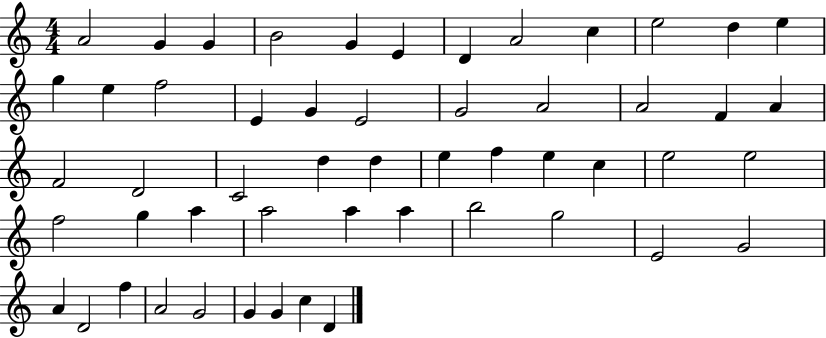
A4/h G4/q G4/q B4/h G4/q E4/q D4/q A4/h C5/q E5/h D5/q E5/q G5/q E5/q F5/h E4/q G4/q E4/h G4/h A4/h A4/h F4/q A4/q F4/h D4/h C4/h D5/q D5/q E5/q F5/q E5/q C5/q E5/h E5/h F5/h G5/q A5/q A5/h A5/q A5/q B5/h G5/h E4/h G4/h A4/q D4/h F5/q A4/h G4/h G4/q G4/q C5/q D4/q